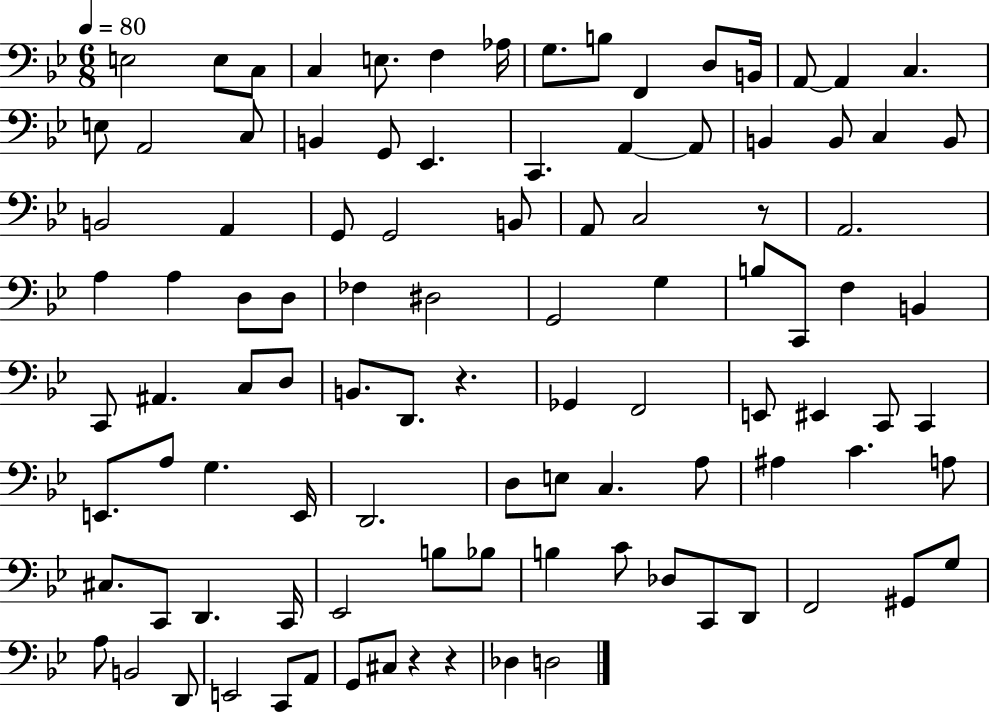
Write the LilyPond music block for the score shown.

{
  \clef bass
  \numericTimeSignature
  \time 6/8
  \key bes \major
  \tempo 4 = 80
  e2 e8 c8 | c4 e8. f4 aes16 | g8. b8 f,4 d8 b,16 | a,8~ a,4 c4. | \break e8 a,2 c8 | b,4 g,8 ees,4. | c,4. a,4~ a,8 | b,4 b,8 c4 b,8 | \break b,2 a,4 | g,8 g,2 b,8 | a,8 c2 r8 | a,2. | \break a4 a4 d8 d8 | fes4 dis2 | g,2 g4 | b8 c,8 f4 b,4 | \break c,8 ais,4. c8 d8 | b,8. d,8. r4. | ges,4 f,2 | e,8 eis,4 c,8 c,4 | \break e,8. a8 g4. e,16 | d,2. | d8 e8 c4. a8 | ais4 c'4. a8 | \break cis8. c,8 d,4. c,16 | ees,2 b8 bes8 | b4 c'8 des8 c,8 d,8 | f,2 gis,8 g8 | \break a8 b,2 d,8 | e,2 c,8 a,8 | g,8 cis8 r4 r4 | des4 d2 | \break \bar "|."
}